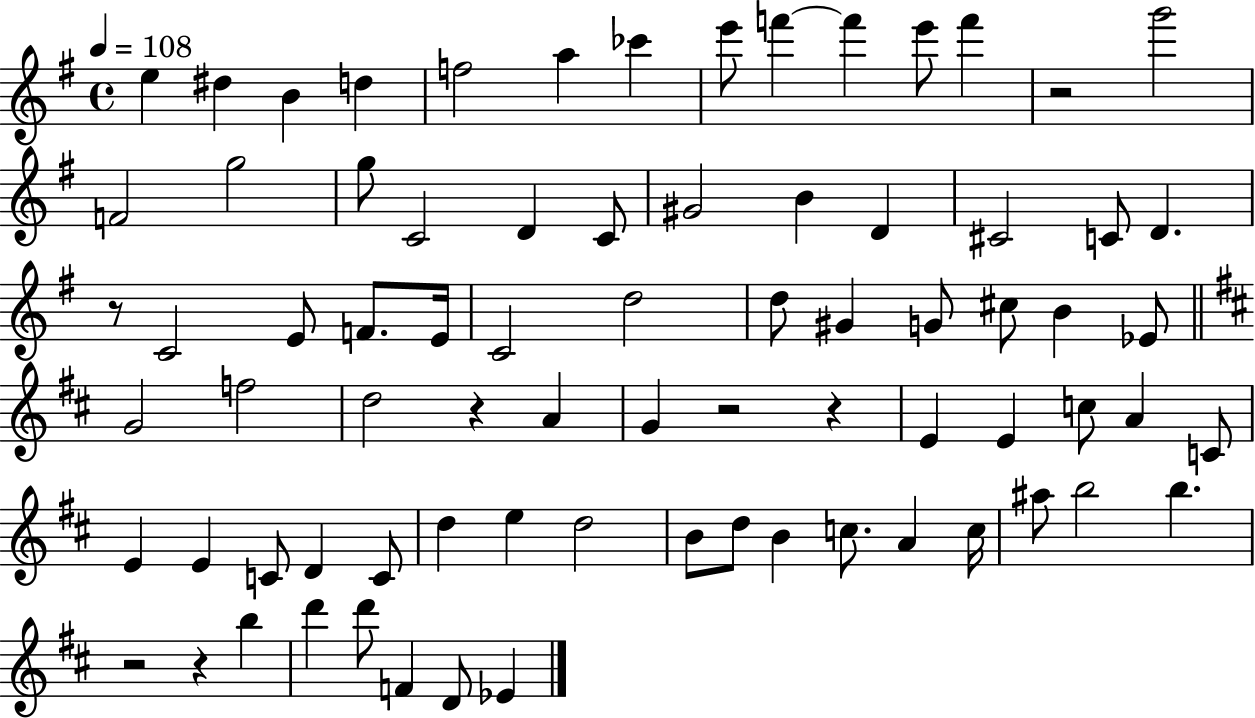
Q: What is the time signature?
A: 4/4